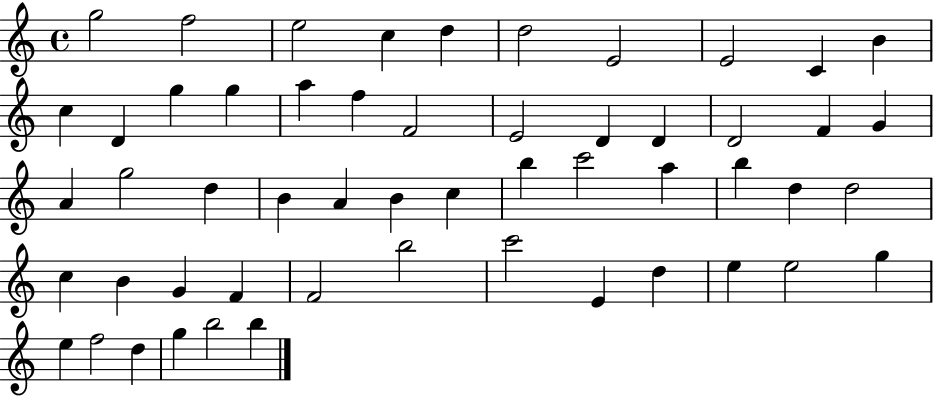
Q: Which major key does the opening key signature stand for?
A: C major